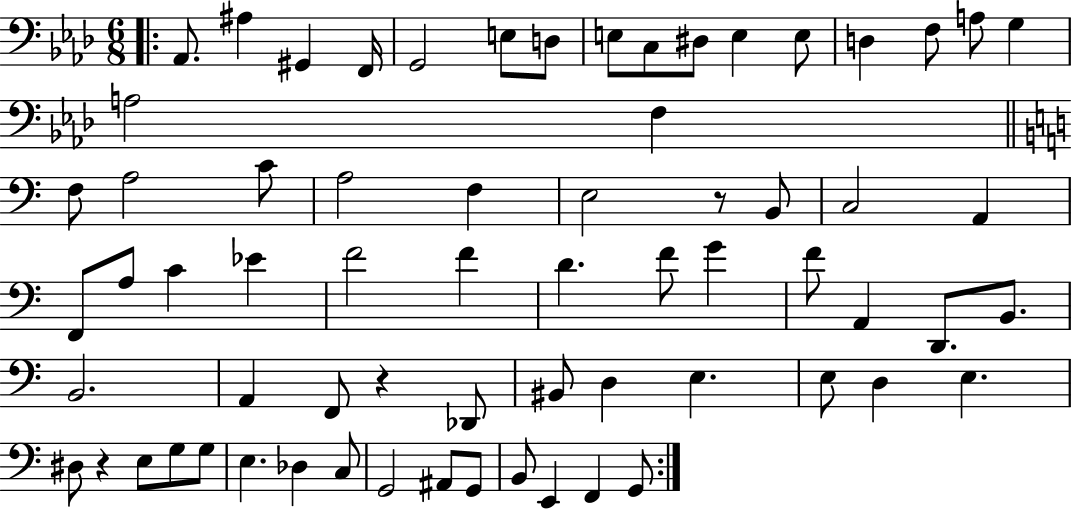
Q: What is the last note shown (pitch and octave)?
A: G2